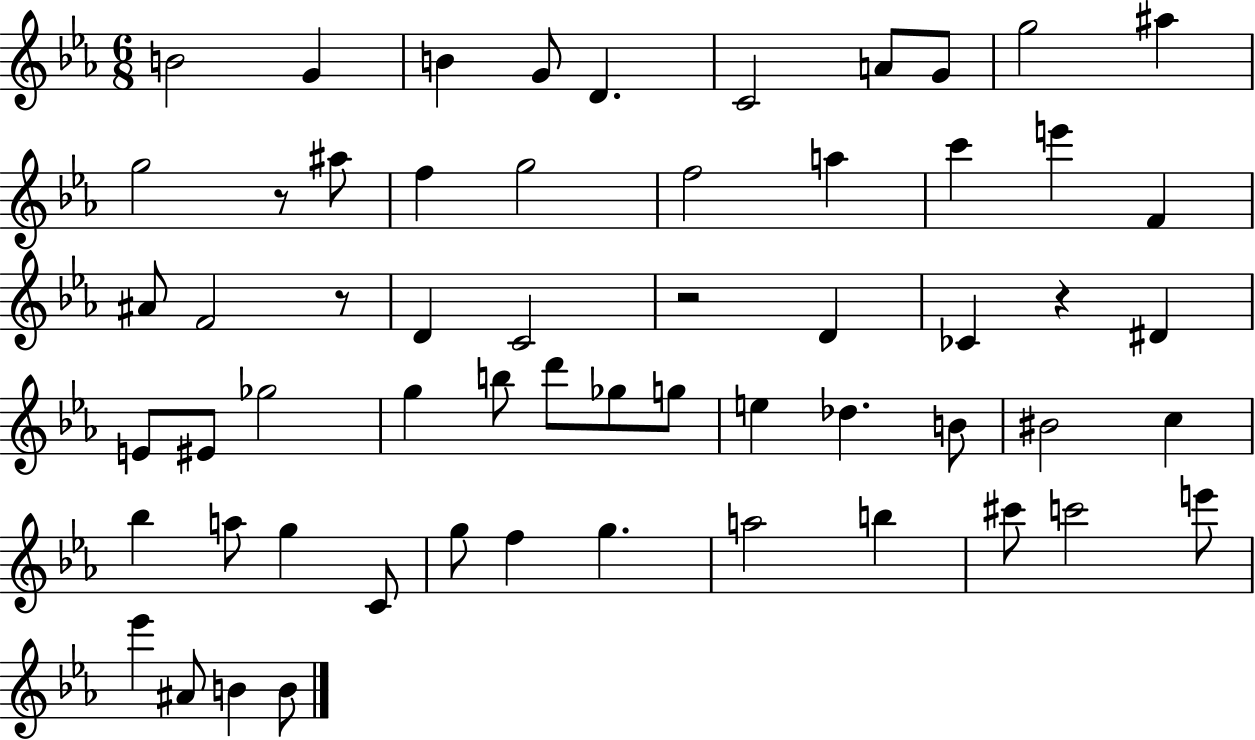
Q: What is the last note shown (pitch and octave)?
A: B4